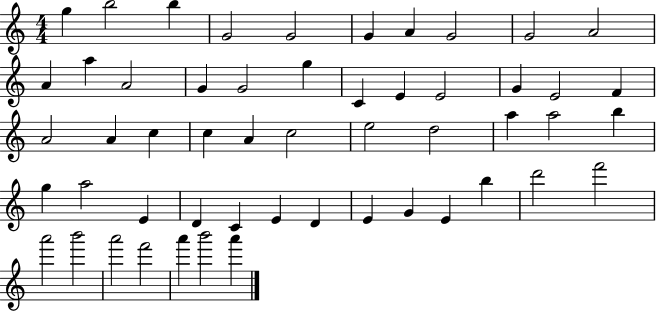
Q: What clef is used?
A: treble